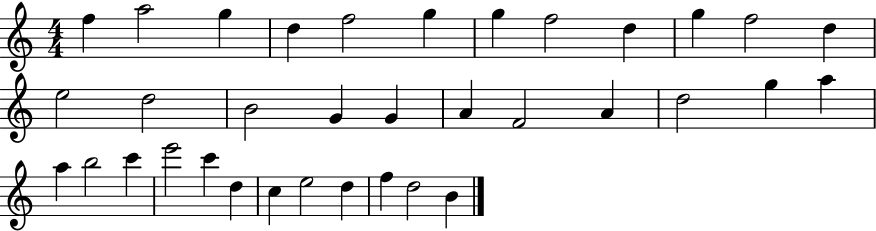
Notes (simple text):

F5/q A5/h G5/q D5/q F5/h G5/q G5/q F5/h D5/q G5/q F5/h D5/q E5/h D5/h B4/h G4/q G4/q A4/q F4/h A4/q D5/h G5/q A5/q A5/q B5/h C6/q E6/h C6/q D5/q C5/q E5/h D5/q F5/q D5/h B4/q